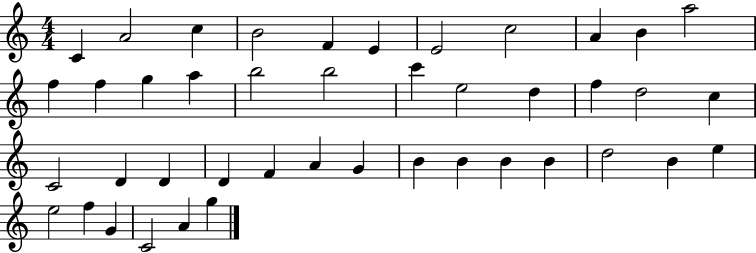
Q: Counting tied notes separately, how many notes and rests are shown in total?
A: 43